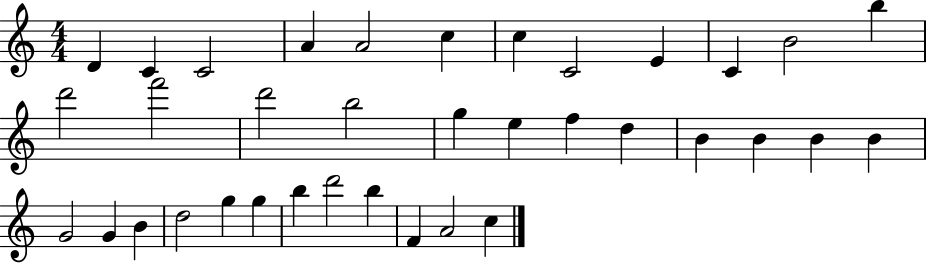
{
  \clef treble
  \numericTimeSignature
  \time 4/4
  \key c \major
  d'4 c'4 c'2 | a'4 a'2 c''4 | c''4 c'2 e'4 | c'4 b'2 b''4 | \break d'''2 f'''2 | d'''2 b''2 | g''4 e''4 f''4 d''4 | b'4 b'4 b'4 b'4 | \break g'2 g'4 b'4 | d''2 g''4 g''4 | b''4 d'''2 b''4 | f'4 a'2 c''4 | \break \bar "|."
}